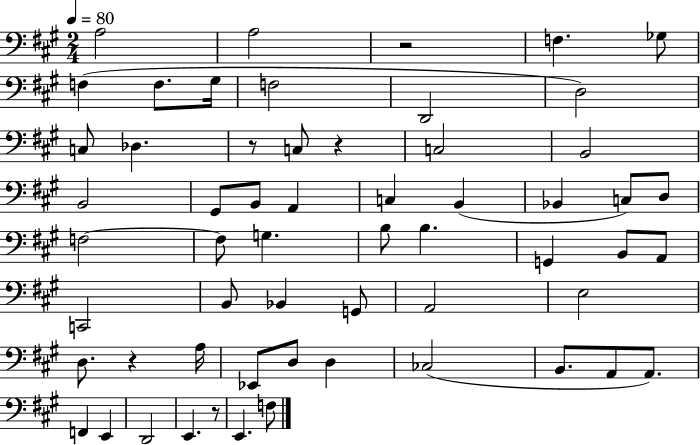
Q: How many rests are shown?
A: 5